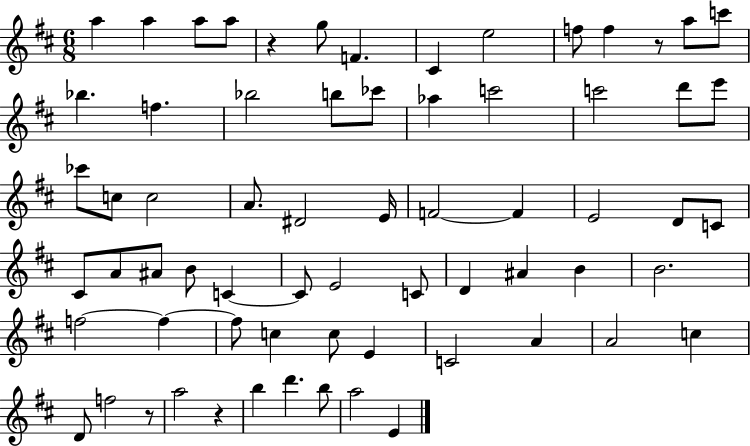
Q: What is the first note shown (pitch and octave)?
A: A5